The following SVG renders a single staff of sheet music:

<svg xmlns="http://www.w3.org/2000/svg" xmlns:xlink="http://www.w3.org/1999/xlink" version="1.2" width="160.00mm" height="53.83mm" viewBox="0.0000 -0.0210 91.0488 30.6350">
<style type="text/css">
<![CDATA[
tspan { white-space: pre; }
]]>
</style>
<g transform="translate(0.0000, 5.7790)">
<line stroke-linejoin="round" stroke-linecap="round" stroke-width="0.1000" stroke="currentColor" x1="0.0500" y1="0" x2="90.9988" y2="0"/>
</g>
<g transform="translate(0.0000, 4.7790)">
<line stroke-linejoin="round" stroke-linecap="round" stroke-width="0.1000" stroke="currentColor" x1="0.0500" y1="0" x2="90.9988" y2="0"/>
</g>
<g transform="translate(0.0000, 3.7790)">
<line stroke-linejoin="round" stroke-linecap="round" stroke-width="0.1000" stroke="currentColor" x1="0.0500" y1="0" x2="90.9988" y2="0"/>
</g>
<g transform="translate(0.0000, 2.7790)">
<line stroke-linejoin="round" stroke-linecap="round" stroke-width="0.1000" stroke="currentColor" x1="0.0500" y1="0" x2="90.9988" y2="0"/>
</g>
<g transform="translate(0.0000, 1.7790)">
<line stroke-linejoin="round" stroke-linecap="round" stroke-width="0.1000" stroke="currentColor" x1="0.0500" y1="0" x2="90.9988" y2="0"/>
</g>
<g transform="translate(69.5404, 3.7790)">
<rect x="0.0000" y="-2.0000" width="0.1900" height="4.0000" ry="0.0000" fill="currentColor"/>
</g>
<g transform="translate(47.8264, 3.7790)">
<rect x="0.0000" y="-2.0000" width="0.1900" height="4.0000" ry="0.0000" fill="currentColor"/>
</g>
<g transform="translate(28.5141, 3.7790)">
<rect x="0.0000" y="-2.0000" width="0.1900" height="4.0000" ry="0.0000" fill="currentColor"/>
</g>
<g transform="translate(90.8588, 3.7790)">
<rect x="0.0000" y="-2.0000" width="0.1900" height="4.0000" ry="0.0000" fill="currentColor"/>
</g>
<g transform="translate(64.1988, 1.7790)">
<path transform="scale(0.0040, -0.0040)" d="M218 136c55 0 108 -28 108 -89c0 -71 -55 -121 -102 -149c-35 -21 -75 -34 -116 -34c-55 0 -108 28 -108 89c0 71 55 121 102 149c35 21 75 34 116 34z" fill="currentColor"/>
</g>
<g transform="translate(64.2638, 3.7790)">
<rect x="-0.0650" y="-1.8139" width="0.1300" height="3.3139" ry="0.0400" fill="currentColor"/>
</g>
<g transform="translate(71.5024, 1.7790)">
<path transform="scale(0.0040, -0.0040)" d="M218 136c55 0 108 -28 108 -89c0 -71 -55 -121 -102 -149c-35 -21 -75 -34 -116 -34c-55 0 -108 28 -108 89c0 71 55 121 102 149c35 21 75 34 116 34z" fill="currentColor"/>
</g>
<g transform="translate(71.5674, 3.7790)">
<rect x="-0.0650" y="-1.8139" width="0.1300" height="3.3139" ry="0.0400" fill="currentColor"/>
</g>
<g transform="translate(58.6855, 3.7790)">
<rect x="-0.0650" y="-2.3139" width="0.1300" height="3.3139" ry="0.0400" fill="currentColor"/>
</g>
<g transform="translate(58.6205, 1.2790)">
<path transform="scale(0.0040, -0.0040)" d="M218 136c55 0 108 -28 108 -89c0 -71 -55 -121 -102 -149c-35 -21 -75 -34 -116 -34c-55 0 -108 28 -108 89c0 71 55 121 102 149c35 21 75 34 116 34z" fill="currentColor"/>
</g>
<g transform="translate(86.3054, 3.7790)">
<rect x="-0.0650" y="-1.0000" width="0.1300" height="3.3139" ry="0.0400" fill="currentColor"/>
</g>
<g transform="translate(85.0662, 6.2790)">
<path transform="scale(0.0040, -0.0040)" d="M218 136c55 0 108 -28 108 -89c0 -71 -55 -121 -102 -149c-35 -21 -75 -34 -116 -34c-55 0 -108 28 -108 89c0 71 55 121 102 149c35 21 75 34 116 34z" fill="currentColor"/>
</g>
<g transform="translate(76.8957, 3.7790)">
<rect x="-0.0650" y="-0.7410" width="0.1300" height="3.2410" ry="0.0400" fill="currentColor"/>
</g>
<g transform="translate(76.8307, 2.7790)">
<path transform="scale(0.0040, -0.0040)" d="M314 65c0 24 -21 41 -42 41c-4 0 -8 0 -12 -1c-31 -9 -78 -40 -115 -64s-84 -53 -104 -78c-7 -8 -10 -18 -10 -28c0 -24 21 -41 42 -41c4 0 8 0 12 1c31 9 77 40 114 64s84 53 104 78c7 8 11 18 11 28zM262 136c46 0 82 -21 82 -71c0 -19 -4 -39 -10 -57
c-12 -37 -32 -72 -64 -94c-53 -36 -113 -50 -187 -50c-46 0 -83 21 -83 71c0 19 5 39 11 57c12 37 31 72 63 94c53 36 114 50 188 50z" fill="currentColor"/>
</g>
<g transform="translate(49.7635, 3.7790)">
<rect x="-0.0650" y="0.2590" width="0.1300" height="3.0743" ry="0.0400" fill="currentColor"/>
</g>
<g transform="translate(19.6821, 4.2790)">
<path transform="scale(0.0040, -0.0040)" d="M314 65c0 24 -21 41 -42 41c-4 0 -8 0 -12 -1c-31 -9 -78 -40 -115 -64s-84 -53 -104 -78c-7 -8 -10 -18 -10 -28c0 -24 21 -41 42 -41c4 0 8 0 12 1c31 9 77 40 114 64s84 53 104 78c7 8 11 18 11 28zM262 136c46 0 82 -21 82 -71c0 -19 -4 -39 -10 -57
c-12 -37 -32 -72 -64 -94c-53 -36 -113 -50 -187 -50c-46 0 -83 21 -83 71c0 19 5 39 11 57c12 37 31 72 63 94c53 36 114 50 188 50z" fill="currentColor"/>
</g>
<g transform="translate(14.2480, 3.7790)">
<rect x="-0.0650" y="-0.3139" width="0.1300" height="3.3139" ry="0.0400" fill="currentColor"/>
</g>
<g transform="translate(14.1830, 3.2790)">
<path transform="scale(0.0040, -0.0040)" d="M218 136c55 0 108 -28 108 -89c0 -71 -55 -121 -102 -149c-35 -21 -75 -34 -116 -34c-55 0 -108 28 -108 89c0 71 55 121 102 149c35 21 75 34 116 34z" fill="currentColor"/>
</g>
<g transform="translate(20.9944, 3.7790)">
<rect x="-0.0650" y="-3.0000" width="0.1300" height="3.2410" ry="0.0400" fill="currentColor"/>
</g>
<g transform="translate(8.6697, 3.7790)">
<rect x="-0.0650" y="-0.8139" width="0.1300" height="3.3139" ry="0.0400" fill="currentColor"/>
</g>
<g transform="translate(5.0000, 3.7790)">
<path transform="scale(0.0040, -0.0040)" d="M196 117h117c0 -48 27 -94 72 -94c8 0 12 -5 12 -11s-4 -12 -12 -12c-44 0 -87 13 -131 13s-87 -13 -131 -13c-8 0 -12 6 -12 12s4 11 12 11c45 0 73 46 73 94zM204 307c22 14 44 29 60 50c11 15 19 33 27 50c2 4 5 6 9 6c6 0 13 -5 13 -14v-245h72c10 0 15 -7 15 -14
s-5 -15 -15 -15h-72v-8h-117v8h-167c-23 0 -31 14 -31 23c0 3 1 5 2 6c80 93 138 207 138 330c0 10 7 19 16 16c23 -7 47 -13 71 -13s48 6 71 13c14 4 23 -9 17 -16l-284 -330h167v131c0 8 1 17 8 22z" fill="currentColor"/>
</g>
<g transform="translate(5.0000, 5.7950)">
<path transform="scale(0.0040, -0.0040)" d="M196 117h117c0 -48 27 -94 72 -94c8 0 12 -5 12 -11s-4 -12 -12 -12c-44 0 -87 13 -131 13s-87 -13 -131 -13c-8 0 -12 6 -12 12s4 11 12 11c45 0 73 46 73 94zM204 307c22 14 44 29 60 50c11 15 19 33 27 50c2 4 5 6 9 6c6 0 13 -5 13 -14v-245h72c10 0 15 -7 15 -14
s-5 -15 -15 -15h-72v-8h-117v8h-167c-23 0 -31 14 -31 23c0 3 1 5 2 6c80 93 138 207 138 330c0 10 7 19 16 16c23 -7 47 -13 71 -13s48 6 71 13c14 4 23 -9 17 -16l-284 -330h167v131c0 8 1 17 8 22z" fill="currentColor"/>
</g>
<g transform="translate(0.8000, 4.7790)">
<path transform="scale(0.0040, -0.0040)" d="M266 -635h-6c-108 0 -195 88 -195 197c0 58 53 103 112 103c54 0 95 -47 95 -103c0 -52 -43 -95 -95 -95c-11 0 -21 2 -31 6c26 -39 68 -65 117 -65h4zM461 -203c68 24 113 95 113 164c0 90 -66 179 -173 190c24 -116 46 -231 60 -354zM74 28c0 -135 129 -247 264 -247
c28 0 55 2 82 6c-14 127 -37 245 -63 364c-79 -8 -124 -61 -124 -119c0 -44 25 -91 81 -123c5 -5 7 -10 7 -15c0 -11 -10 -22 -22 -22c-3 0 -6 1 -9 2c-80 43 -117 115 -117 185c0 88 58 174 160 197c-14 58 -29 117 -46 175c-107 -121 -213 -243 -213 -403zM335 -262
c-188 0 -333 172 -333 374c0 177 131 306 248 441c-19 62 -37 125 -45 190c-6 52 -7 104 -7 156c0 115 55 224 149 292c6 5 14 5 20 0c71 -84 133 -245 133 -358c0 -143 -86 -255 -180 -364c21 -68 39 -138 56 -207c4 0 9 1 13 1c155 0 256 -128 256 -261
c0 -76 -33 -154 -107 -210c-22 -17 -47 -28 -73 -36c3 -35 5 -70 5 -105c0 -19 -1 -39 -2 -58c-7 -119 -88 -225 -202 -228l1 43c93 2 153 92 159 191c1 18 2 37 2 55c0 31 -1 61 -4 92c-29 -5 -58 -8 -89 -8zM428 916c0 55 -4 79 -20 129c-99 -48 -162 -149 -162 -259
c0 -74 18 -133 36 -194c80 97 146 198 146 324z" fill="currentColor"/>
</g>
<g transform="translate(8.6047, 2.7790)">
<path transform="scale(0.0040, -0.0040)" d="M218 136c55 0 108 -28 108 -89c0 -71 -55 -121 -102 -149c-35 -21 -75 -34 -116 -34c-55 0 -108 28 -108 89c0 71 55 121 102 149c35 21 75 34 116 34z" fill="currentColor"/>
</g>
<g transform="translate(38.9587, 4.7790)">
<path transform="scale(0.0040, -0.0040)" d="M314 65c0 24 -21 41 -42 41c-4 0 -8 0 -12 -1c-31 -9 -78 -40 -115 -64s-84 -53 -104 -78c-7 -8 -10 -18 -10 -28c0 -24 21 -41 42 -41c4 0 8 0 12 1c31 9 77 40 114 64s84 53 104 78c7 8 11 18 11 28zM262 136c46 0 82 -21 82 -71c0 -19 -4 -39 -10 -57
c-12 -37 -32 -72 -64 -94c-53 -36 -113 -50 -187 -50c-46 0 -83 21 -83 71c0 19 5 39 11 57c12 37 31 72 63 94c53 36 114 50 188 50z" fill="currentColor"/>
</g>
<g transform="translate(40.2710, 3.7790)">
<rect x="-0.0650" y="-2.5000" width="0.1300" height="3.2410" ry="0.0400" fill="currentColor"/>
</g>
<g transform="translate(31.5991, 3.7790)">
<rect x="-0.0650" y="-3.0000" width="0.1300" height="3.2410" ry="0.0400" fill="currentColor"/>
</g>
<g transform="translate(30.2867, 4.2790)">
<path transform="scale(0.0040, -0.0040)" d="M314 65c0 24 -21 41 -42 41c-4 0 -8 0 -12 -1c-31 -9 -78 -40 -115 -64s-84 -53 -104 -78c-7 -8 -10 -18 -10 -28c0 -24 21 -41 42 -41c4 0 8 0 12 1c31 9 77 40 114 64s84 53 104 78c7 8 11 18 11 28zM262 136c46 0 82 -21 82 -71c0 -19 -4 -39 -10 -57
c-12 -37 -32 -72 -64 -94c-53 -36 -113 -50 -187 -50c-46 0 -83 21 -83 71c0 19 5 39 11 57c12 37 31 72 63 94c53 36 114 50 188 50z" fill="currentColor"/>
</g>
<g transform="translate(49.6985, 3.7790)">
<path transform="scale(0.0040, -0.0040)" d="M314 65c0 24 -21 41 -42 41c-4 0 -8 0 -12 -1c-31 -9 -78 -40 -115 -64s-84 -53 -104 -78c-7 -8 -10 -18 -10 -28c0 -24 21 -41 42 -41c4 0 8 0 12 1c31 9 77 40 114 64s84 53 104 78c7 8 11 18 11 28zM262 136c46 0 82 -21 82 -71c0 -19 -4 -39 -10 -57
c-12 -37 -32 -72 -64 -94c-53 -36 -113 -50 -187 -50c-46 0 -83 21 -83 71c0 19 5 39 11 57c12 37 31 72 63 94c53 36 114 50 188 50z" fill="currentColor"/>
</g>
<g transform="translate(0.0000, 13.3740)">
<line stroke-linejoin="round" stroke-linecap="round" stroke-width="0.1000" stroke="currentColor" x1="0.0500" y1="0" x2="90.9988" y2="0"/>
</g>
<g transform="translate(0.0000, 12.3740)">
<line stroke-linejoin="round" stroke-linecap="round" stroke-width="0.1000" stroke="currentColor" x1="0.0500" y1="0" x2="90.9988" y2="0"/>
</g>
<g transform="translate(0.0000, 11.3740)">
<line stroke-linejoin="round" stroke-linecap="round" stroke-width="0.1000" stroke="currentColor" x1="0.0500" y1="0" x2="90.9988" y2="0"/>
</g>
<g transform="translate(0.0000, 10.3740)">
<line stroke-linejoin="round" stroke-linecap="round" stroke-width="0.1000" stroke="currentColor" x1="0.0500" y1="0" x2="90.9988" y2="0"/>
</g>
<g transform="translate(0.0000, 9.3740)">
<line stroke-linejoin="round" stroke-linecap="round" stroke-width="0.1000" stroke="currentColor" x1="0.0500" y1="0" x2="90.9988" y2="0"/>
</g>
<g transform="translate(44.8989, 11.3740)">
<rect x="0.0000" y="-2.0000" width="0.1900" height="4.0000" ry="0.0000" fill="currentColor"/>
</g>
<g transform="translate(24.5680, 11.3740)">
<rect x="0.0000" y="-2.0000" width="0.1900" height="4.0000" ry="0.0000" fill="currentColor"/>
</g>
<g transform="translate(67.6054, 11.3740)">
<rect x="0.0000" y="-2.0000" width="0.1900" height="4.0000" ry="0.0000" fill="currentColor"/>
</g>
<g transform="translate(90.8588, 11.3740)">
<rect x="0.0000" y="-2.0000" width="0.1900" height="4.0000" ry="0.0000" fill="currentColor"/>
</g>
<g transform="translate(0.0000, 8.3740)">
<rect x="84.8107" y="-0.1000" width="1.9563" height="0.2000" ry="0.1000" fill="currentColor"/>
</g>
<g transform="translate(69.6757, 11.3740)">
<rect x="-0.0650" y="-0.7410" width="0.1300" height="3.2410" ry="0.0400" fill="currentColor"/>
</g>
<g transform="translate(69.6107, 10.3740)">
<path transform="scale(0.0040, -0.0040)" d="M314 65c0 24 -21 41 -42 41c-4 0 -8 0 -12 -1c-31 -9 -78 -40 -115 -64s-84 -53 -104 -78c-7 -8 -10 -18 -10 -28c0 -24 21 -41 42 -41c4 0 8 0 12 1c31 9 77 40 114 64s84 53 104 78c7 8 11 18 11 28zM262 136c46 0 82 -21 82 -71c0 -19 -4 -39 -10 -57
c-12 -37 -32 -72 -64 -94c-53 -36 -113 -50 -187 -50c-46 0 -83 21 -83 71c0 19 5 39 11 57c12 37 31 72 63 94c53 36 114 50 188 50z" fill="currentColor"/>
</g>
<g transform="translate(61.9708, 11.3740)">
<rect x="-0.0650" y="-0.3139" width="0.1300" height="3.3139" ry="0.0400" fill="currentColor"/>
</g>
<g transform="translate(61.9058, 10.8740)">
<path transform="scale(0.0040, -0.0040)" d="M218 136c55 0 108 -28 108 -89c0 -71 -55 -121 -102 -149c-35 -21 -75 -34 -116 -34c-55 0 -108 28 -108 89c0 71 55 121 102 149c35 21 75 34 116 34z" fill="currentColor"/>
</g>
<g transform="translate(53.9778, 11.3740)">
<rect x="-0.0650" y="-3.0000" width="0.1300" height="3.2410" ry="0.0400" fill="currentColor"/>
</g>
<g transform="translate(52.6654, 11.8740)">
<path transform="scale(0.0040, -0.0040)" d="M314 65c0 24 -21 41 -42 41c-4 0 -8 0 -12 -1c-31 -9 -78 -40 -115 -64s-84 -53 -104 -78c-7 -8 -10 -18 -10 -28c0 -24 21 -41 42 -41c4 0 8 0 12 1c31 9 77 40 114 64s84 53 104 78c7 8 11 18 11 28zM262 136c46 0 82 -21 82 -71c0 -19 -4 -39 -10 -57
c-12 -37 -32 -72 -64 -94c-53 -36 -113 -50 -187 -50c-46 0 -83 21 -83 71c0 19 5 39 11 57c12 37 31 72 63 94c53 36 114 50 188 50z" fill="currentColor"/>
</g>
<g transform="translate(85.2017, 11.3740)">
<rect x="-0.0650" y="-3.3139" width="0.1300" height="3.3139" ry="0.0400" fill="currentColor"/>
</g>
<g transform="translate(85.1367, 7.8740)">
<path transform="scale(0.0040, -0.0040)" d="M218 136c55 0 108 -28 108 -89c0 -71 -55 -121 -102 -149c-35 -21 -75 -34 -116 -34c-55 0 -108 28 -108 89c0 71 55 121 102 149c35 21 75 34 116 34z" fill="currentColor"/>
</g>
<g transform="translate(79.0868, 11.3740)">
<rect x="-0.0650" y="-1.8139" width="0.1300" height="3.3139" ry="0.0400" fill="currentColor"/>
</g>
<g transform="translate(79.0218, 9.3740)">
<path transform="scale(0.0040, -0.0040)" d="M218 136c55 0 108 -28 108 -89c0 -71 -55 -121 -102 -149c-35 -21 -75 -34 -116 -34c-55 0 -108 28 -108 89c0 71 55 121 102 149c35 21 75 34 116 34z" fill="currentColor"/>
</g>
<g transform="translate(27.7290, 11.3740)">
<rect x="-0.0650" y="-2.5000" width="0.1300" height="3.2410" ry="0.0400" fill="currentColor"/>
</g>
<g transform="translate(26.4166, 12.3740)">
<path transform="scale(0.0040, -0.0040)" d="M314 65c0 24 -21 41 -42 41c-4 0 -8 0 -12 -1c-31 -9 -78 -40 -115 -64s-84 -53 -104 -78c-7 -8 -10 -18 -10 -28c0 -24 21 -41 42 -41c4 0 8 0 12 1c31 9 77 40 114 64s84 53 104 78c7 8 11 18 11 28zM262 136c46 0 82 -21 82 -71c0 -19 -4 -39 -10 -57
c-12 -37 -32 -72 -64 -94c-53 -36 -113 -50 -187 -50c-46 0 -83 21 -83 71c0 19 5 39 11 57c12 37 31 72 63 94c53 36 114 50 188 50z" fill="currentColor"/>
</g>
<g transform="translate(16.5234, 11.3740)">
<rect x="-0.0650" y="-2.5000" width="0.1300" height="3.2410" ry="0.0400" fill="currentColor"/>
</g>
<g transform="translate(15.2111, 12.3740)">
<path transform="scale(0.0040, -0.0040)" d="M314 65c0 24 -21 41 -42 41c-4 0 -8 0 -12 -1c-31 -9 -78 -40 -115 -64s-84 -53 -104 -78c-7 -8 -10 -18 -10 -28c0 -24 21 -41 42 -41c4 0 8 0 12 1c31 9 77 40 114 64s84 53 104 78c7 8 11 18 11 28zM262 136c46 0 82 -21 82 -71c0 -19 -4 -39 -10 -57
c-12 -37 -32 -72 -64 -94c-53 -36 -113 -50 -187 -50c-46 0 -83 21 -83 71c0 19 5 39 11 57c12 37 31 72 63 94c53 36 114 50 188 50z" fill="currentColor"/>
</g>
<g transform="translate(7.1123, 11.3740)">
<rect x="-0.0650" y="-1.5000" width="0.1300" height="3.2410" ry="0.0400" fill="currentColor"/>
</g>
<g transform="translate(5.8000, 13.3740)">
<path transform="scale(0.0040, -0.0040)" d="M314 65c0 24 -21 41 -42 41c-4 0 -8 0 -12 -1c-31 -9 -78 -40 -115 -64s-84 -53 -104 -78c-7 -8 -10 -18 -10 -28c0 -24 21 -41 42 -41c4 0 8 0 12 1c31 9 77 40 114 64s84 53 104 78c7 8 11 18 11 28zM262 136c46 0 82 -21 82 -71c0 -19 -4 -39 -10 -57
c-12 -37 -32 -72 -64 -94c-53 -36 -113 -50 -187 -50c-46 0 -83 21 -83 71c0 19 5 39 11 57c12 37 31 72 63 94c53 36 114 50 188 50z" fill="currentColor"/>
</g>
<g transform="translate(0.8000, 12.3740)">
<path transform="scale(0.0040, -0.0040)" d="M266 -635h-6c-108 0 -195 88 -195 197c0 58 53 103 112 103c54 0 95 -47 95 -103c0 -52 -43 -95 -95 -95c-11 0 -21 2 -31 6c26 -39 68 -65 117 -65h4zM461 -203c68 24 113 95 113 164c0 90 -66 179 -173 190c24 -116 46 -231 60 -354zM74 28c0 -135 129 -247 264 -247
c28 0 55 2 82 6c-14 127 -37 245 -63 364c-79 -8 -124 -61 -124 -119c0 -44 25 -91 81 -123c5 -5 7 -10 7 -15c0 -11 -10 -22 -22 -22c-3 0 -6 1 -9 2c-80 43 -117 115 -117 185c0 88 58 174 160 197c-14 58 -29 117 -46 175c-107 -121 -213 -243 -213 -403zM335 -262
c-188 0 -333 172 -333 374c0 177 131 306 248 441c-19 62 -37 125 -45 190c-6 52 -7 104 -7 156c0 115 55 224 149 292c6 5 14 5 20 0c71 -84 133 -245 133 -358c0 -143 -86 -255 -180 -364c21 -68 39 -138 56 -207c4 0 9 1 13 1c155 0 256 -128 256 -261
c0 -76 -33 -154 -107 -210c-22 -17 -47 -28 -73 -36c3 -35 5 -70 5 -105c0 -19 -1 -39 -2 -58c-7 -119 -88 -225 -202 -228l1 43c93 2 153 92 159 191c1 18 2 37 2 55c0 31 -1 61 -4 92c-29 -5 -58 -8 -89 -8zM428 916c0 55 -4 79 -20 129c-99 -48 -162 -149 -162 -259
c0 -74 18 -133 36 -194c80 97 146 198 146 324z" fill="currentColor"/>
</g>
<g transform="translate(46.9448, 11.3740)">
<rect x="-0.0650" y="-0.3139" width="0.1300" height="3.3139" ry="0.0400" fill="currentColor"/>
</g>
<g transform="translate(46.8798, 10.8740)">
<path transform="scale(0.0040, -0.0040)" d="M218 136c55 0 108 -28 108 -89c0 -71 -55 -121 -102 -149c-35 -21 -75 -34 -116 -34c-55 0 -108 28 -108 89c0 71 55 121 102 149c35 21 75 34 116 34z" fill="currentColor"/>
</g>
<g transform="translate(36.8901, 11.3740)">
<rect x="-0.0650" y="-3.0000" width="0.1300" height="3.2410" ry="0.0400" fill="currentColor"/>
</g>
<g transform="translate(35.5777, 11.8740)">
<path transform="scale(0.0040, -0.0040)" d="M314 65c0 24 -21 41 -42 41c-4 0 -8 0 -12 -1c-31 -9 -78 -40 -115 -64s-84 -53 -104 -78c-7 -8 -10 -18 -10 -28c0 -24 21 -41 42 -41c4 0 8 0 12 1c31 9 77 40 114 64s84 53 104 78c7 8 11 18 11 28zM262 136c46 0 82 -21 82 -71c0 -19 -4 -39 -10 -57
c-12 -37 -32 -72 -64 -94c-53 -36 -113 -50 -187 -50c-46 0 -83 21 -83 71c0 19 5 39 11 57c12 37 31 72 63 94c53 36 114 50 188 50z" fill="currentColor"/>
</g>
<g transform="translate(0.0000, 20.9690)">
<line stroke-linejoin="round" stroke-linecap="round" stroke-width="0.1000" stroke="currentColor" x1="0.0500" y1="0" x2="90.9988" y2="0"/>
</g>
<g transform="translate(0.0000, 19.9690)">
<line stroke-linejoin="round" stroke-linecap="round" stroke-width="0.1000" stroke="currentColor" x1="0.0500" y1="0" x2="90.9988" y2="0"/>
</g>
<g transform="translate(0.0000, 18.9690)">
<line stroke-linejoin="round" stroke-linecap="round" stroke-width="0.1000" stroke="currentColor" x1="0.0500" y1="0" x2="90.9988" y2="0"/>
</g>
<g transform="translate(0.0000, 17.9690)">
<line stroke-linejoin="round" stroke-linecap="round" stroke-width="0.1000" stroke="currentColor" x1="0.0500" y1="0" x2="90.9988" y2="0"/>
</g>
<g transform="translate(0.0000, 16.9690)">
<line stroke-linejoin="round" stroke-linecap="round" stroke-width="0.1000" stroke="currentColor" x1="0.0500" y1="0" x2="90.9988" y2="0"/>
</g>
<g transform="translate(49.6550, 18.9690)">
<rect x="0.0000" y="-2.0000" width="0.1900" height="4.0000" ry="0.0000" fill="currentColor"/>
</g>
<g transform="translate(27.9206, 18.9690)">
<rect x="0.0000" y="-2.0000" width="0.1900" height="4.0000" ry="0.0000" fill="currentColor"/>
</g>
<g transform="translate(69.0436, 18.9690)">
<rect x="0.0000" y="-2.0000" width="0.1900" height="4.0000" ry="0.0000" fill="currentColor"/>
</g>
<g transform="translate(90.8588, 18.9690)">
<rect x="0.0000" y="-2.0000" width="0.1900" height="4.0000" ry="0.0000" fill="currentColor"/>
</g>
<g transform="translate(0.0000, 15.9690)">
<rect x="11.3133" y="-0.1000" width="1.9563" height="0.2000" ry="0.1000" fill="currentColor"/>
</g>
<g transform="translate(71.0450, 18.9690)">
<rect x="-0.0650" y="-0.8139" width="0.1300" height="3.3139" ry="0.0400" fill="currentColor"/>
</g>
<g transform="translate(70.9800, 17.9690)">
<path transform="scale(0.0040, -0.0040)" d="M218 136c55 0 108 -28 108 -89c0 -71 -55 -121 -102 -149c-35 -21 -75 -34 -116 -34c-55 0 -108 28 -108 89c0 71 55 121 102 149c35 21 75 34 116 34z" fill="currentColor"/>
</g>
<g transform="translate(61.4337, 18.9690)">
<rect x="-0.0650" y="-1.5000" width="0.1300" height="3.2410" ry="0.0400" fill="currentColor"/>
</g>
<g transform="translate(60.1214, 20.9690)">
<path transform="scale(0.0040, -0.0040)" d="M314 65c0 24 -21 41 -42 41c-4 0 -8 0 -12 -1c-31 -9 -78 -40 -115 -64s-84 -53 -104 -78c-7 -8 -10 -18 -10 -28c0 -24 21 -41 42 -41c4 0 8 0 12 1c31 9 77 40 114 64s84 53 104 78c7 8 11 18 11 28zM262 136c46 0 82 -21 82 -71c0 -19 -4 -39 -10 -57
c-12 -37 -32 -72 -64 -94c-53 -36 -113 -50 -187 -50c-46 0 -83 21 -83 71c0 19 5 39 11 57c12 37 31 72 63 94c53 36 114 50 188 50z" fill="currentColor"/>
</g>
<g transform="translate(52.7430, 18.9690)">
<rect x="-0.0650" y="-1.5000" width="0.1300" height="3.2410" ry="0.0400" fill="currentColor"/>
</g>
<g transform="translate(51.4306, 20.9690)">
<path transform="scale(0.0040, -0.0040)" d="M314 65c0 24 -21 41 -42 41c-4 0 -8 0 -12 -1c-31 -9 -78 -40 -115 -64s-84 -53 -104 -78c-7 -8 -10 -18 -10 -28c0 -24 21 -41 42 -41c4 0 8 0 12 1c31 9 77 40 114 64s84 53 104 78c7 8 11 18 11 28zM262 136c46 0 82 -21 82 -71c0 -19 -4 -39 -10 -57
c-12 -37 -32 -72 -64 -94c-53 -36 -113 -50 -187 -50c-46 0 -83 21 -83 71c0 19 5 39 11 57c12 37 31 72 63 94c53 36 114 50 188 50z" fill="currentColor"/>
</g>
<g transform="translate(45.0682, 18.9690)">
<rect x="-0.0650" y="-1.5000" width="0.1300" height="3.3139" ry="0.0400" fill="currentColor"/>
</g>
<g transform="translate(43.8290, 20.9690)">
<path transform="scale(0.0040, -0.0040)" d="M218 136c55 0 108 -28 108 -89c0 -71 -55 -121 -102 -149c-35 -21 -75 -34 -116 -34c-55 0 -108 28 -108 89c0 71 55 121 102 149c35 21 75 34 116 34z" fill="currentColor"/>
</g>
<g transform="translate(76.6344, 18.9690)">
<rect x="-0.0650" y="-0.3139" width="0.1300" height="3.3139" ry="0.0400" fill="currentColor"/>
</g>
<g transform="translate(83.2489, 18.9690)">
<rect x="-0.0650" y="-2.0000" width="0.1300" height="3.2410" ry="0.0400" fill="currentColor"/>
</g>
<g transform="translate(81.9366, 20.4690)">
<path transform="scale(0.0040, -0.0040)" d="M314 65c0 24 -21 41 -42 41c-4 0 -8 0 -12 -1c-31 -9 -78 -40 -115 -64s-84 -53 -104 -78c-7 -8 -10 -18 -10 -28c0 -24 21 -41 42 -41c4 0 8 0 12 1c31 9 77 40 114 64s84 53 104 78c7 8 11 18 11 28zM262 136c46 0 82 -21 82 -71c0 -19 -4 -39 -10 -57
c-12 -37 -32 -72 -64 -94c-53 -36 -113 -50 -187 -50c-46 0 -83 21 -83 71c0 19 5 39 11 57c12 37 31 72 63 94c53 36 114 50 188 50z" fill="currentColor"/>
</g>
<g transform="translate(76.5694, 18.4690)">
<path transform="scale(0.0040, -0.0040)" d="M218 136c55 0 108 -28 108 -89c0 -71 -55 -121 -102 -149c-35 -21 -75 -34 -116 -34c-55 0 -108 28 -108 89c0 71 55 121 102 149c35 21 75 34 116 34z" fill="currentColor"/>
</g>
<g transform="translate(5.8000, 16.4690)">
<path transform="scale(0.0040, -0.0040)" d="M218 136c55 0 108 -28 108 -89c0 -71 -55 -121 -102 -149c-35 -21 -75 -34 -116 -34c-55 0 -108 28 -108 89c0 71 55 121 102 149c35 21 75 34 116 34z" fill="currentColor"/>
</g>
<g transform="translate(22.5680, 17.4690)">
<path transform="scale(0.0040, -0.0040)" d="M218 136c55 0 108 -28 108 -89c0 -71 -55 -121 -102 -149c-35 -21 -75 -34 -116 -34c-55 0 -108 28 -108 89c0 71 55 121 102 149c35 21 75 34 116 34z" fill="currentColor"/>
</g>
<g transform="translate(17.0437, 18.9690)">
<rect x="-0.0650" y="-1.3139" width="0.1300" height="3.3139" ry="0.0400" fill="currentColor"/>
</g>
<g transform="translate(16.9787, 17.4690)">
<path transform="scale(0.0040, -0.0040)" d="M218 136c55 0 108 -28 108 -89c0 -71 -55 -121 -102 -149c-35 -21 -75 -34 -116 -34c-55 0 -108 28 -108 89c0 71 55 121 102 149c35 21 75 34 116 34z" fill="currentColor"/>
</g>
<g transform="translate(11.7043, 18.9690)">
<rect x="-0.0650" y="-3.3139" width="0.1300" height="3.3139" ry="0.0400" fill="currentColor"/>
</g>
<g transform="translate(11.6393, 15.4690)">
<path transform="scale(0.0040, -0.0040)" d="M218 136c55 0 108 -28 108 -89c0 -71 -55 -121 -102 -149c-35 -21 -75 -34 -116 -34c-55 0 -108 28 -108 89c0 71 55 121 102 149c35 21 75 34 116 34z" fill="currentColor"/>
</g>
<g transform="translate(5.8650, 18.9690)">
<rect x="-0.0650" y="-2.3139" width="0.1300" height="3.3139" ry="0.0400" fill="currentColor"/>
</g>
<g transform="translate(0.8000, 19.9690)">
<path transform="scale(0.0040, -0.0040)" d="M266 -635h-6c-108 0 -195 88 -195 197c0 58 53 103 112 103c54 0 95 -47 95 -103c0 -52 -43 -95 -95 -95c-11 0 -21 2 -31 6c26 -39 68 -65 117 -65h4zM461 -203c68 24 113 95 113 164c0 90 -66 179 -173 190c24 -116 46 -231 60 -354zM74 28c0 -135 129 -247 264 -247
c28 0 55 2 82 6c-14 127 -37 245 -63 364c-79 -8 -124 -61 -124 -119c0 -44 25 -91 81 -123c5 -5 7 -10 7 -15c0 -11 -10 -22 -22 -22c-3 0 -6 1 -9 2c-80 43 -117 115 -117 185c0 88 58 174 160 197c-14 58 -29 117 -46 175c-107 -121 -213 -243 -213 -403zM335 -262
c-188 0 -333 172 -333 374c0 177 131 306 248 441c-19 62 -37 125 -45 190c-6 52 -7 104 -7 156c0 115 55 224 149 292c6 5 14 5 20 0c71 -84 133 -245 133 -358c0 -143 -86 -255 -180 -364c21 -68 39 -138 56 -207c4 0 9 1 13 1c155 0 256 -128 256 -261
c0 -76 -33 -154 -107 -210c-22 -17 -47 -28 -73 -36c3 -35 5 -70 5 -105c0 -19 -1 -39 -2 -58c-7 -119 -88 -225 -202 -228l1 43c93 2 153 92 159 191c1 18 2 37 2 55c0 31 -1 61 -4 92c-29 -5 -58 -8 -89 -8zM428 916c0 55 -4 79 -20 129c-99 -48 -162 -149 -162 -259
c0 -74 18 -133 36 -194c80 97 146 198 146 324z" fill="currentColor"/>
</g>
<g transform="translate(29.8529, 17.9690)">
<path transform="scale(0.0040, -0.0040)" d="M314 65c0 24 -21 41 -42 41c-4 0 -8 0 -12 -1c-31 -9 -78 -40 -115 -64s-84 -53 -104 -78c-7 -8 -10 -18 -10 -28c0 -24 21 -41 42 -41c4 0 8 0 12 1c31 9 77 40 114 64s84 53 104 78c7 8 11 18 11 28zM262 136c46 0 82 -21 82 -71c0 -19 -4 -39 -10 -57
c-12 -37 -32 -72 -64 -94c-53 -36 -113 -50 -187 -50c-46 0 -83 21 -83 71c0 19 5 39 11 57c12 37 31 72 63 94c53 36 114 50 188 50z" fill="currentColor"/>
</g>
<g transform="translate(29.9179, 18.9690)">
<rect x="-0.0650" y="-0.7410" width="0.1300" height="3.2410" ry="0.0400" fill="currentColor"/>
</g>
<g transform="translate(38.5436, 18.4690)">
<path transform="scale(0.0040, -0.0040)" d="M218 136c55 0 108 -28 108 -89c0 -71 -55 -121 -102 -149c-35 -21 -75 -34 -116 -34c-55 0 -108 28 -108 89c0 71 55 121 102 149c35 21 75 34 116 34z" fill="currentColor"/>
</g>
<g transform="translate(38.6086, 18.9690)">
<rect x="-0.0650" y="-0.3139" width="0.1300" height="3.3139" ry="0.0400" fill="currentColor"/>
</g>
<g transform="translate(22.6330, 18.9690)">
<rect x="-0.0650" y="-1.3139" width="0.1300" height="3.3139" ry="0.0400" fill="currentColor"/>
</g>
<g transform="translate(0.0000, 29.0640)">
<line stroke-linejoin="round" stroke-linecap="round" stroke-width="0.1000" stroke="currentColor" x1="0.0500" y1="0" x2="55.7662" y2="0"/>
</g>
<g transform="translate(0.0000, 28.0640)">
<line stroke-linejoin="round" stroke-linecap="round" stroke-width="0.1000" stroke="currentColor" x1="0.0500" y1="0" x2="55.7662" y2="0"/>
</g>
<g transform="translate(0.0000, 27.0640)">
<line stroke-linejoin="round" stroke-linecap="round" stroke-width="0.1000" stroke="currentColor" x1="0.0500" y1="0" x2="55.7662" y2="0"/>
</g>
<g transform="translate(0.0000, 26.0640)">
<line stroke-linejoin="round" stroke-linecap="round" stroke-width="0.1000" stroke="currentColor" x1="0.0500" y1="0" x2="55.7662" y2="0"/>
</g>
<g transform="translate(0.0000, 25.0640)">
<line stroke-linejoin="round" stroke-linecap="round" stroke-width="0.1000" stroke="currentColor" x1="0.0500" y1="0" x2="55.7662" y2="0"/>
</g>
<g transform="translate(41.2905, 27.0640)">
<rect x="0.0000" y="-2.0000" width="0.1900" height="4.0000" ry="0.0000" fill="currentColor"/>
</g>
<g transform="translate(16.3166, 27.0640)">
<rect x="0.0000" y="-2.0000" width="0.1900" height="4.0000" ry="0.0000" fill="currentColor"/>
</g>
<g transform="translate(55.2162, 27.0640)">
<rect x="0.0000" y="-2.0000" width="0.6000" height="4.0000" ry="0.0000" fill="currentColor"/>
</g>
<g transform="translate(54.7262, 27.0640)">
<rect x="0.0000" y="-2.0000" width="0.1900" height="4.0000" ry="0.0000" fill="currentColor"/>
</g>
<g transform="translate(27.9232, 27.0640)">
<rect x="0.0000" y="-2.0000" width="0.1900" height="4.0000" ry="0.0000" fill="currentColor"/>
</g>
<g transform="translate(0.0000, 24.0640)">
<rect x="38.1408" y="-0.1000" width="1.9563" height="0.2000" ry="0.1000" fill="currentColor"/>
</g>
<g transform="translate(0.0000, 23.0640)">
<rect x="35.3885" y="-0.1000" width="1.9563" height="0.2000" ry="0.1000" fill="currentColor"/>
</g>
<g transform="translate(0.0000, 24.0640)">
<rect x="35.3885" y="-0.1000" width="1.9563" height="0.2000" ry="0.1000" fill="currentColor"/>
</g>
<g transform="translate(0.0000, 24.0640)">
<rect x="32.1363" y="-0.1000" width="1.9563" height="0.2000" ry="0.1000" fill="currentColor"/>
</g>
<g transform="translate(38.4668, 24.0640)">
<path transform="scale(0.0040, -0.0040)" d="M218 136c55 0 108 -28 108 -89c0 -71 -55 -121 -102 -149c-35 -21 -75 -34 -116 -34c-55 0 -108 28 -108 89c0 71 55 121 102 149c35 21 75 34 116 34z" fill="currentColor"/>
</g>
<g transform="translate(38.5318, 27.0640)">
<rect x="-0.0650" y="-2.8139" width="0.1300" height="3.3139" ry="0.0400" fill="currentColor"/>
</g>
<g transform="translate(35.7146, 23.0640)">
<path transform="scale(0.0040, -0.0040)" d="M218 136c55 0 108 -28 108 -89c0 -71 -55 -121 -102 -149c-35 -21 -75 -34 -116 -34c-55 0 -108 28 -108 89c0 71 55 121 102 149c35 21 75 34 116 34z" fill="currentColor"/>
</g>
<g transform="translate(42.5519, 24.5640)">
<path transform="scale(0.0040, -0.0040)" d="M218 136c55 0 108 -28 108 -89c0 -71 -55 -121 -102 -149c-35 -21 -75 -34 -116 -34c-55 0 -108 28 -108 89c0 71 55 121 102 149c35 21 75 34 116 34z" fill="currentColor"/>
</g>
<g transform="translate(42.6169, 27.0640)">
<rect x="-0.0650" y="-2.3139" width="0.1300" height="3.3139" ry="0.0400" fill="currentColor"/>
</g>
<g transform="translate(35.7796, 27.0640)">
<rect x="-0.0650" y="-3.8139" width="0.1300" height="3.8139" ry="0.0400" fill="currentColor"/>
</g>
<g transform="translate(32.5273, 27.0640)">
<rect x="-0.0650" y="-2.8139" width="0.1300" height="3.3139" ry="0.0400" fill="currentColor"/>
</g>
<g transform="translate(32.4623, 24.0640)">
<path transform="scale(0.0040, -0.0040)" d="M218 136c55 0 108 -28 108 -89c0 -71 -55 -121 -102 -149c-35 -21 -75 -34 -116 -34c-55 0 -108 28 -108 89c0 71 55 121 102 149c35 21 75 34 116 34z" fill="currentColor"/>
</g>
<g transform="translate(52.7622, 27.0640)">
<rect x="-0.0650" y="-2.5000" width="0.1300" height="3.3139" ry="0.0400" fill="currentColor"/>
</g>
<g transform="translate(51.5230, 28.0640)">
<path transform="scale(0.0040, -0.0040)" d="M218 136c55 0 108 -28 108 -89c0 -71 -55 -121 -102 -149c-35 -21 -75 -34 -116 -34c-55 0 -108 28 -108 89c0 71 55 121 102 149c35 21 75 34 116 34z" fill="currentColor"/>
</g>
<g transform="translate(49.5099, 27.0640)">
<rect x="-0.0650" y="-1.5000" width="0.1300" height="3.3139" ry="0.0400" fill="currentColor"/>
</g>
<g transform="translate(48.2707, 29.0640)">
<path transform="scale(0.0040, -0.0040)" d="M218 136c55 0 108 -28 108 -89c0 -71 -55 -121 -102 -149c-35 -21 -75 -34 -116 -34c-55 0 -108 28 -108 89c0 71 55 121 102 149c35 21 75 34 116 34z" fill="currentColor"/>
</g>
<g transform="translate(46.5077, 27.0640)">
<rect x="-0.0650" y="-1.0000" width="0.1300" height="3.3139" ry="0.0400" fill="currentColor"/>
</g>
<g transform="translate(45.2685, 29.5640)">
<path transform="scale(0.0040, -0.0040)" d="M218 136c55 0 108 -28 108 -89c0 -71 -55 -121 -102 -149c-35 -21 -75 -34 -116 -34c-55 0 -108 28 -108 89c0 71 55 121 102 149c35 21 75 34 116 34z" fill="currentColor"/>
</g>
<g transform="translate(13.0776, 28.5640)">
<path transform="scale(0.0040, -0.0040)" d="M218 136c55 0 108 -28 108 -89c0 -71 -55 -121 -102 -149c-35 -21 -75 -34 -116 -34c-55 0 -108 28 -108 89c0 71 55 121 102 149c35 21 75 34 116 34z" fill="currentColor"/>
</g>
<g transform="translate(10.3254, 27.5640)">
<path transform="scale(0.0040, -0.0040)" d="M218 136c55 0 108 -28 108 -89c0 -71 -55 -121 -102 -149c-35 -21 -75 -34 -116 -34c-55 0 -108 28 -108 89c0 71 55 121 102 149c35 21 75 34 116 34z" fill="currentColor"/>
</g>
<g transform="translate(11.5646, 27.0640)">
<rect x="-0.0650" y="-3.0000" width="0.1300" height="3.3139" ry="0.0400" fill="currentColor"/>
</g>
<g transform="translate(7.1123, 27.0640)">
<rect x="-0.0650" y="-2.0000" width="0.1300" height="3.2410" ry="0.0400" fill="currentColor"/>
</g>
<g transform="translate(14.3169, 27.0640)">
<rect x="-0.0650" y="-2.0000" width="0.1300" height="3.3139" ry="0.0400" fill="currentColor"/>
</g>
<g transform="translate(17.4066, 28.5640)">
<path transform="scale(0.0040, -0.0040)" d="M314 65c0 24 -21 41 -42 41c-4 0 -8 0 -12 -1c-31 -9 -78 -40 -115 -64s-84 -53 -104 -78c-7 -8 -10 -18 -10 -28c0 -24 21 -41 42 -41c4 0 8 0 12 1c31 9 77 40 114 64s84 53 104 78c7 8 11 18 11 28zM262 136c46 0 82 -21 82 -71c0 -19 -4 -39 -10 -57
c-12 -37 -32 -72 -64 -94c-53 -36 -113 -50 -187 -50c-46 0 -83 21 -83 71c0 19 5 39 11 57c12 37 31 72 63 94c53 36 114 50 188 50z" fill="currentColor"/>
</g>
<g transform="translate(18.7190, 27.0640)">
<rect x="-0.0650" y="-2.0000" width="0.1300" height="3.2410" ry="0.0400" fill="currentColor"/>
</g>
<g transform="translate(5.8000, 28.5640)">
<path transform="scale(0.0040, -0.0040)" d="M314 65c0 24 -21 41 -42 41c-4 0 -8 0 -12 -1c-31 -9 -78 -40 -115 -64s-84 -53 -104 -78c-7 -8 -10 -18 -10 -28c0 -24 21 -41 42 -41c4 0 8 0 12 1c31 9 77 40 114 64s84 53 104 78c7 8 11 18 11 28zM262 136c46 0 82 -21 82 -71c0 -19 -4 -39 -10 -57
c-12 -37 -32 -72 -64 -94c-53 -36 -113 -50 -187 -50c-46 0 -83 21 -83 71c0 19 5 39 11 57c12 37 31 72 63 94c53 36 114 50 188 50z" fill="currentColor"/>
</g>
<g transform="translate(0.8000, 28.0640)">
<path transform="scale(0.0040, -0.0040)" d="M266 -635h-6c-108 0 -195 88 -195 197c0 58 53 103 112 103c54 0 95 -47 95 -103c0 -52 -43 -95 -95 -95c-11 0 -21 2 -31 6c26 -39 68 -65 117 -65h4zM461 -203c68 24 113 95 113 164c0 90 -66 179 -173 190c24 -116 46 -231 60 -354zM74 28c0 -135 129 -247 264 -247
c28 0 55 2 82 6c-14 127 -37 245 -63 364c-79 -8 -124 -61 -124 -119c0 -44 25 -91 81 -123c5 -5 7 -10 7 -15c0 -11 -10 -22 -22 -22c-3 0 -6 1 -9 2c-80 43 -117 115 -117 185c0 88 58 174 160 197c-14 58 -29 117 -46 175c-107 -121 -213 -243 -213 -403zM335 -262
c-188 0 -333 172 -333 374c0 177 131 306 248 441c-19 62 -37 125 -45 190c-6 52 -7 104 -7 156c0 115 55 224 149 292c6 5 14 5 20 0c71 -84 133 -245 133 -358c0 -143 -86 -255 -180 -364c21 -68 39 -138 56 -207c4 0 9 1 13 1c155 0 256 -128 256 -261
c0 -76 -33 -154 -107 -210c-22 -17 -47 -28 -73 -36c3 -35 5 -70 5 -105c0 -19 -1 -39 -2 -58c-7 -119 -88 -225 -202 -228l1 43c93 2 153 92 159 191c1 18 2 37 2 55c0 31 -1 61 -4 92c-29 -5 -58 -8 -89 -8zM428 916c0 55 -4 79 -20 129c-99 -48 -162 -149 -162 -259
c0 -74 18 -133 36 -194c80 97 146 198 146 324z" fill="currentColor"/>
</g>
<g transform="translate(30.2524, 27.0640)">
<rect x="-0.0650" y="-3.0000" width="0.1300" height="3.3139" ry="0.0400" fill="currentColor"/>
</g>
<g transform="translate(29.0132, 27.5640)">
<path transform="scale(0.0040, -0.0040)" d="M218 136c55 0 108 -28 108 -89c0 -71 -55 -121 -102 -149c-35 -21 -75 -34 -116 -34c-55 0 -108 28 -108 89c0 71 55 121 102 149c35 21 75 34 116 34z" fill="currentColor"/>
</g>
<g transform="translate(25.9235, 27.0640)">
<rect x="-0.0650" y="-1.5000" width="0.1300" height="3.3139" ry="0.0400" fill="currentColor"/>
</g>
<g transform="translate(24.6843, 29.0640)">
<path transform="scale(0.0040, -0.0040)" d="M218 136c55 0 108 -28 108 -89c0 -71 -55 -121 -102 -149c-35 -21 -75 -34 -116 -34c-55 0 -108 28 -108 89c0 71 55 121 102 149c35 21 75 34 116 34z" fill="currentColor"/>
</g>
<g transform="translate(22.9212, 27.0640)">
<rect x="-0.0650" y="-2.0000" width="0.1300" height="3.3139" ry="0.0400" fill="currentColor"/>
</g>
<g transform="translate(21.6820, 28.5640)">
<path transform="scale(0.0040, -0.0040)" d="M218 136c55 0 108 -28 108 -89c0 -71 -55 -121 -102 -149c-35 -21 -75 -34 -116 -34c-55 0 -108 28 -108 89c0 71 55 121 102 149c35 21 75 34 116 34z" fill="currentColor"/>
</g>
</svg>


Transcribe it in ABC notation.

X:1
T:
M:4/4
L:1/8
K:C
d2 c2 A4 | A4 G4 | B4 g2 f2 | f2 d4 D2 |
E4 G4 | G4 A4 | c2 A4 c2 | d4 f2 b2 |
g2 b2 e2 e2 | d4 c2 E2 | E4 E4 | d2 c2 F4 |
F4 A2 F2 | F4 F2 E2 | A2 a2 c'2 a2 | g2 D2 E2 G2 |]